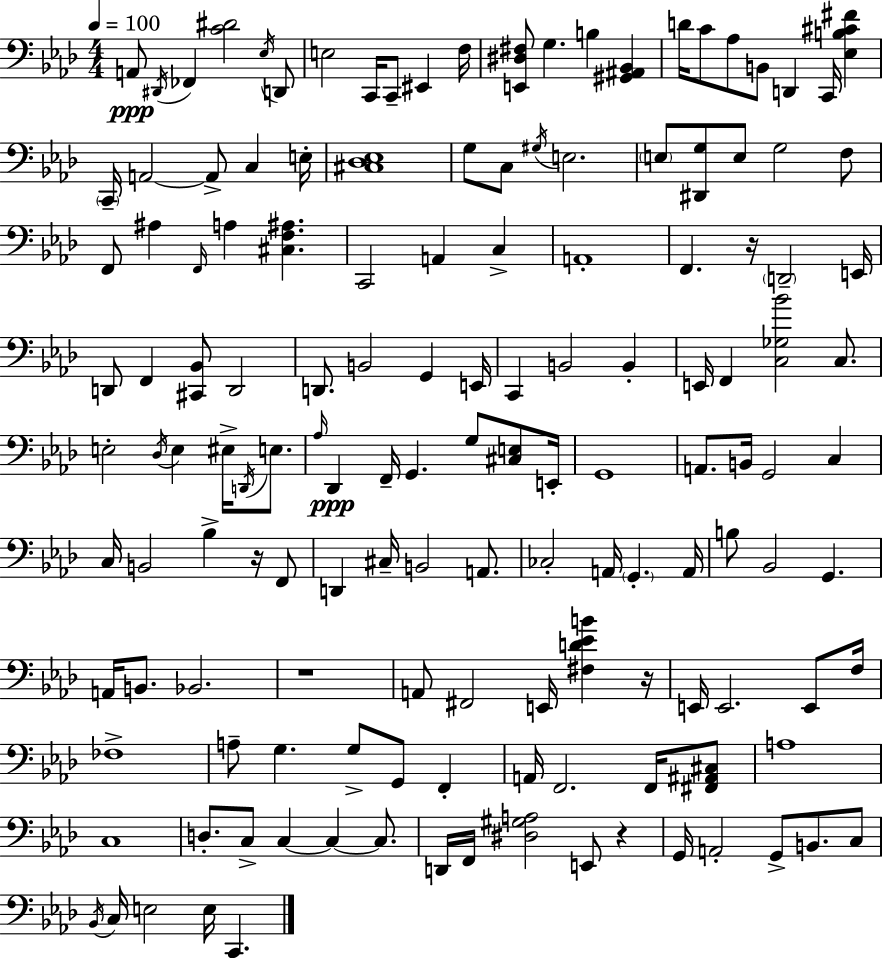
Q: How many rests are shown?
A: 5